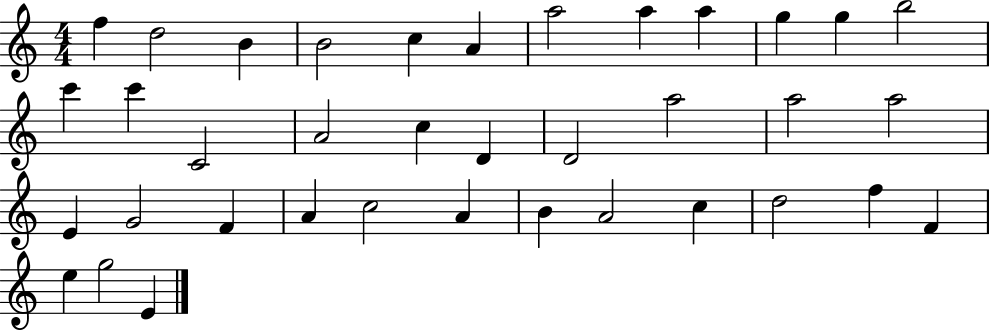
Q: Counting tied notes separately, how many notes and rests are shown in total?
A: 37